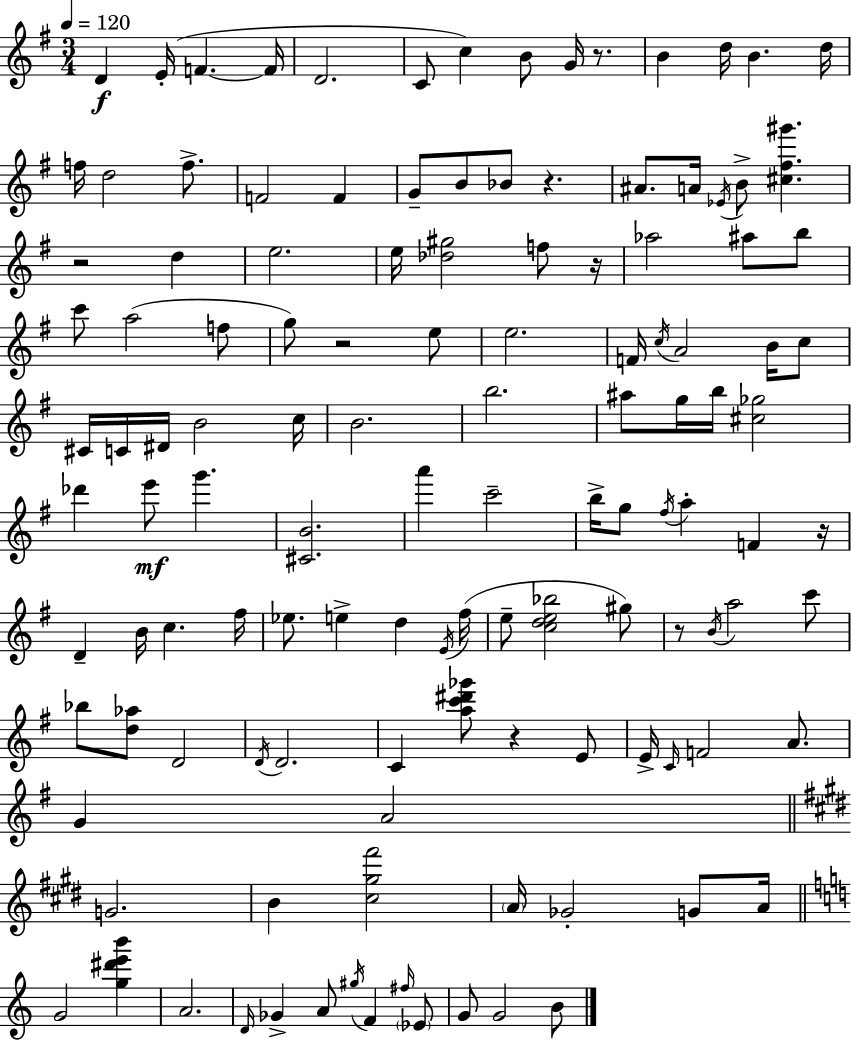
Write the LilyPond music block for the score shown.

{
  \clef treble
  \numericTimeSignature
  \time 3/4
  \key g \major
  \tempo 4 = 120
  d'4\f e'16-.( f'4.~ f'16 | d'2. | c'8 c''4) b'8 g'16 r8. | b'4 d''16 b'4. d''16 | \break f''16 d''2 f''8.-> | f'2 f'4 | g'8-- b'8 bes'8 r4. | ais'8. a'16 \acciaccatura { ees'16 } b'8-> <cis'' fis'' gis'''>4. | \break r2 d''4 | e''2. | e''16 <des'' gis''>2 f''8 r16 | aes''2 ais''8 b''8 | \break c'''8 a''2( f''8 | g''8) r2 e''8 | e''2. | f'16 \acciaccatura { c''16 } a'2 b'16 c''8 | \break cis'16 c'16 dis'16 b'2 c''16 | b'2. | b''2. | ais''8 g''16 b''16 <cis'' ges''>2 | \break des'''4 e'''8\mf g'''4. | <cis' b'>2. | a'''4 c'''2-- | b''16-> g''8 \acciaccatura { fis''16 } a''4-. f'4 r16 | \break d'4-- b'16 c''4. fis''16 | ees''8. e''4-> d''4 \acciaccatura { e'16 } fis''16( | e''8-- <c'' d'' e'' bes''>2 gis''8) | r8 \acciaccatura { b'16 } a''2 c'''8 | \break bes''8 <d'' aes''>8 d'2 | \acciaccatura { d'16 } d'2. | c'4 <a'' c''' dis''' ges'''>8 r4 e'8 | e'16-> \grace { c'16 } f'2 a'8. | \break g'4 a'2 | \bar "||" \break \key e \major g'2. | b'4 <cis'' gis'' fis'''>2 | \parenthesize a'16 ges'2-. g'8 a'16 | \bar "||" \break \key c \major g'2 <g'' dis''' e''' b'''>4 | a'2. | \grace { d'16 } ges'4-> a'8 \acciaccatura { gis''16 } f'4 \grace { fis''16 } \parenthesize ees'8 | g'8 g'2 b'8 | \break \bar "|."
}